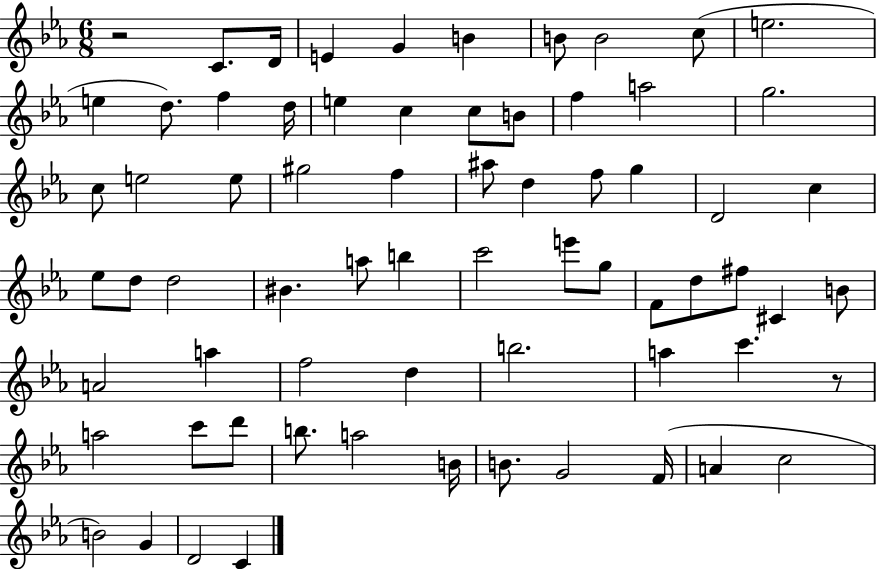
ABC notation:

X:1
T:
M:6/8
L:1/8
K:Eb
z4 C3/2 D/2 | =E2 G2 =B2 | =B =B4 (c | =e6 |
=e2 d3/2) f2 d/2 | =e2 c2 c =B | f2 =a4 | g6 |
c =e4 =e | ^g4 f2 | ^a d2 f g2 | D4 c2 |
e d d4 | ^B3 =a =b2 | c'4 =e' g | F d ^f ^C2 =B |
=A4 =a2 | f4 d2 | =b6 | =a2 c'3 z |
=a4 c' d' | =b3/2 =a4 =B/2 | =B3/2 G4 (F/2 | =A2 c4 |
=B4) G2 | D4 C2 |]